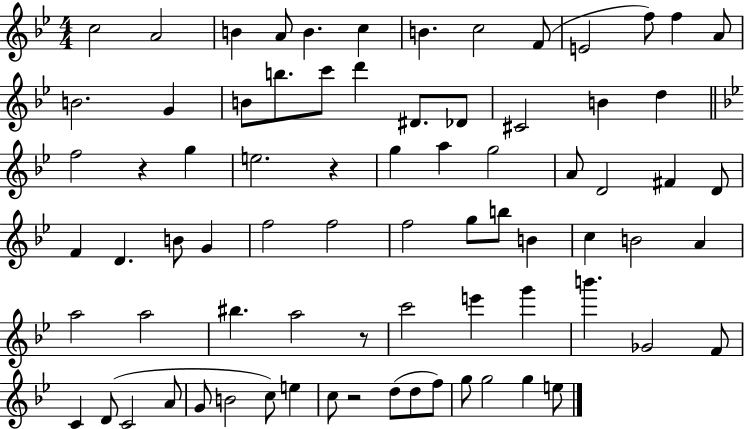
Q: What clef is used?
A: treble